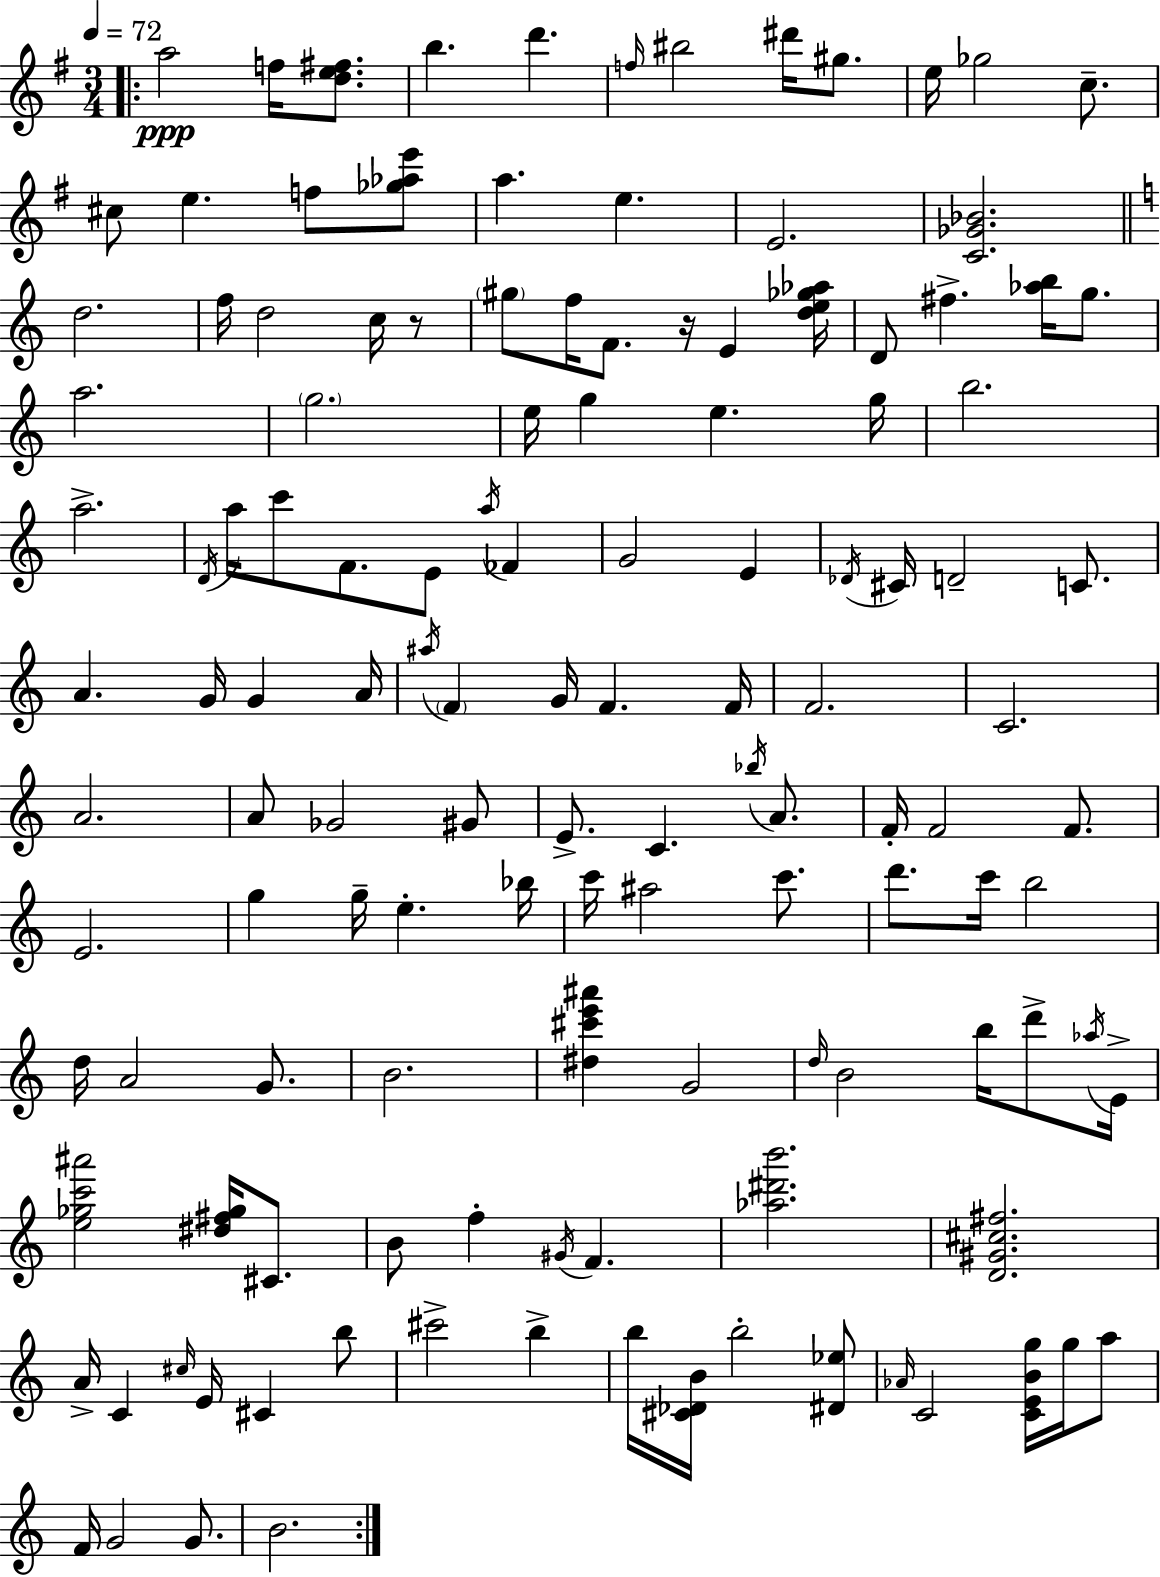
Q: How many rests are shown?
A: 2